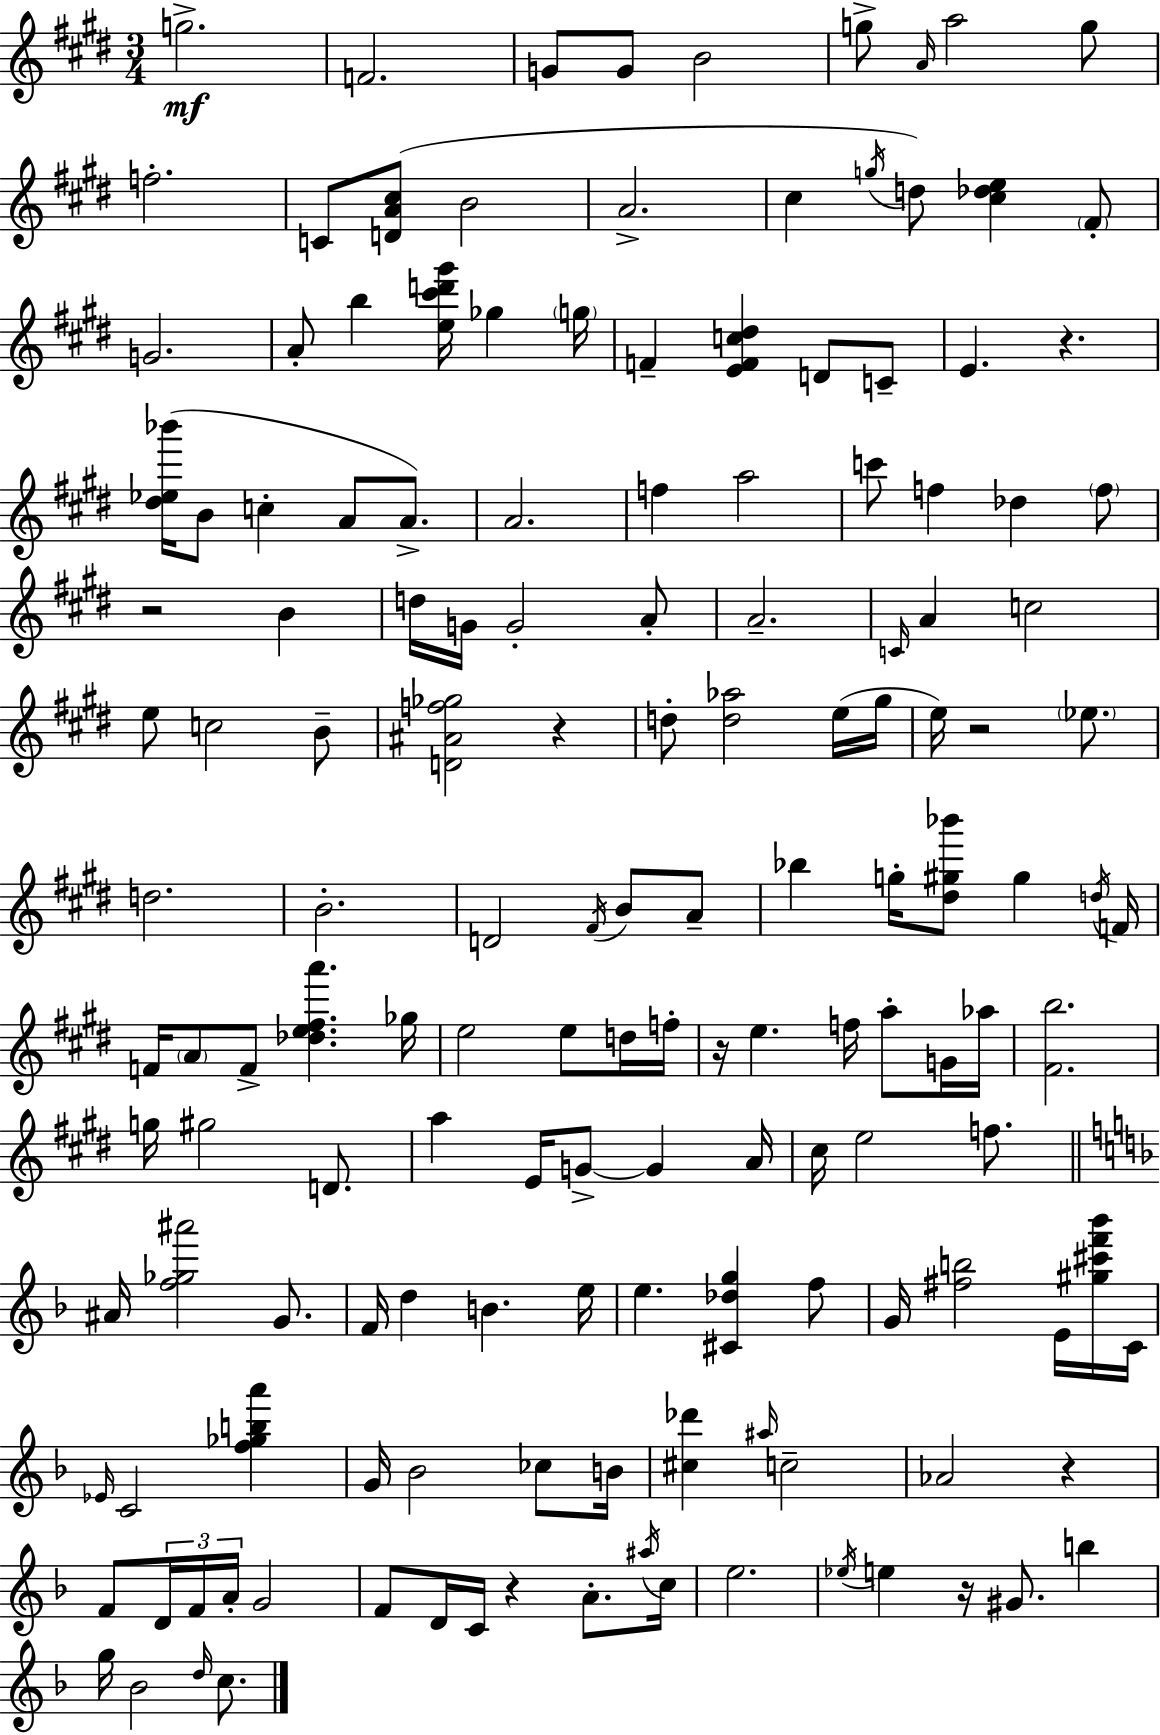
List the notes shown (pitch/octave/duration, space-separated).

G5/h. F4/h. G4/e G4/e B4/h G5/e {A4/s} A5/h G5/e F5/h. C4/e [D4,A4,C#5]/e B4/h A4/h. C#5/q {G5/s} D5/e [C#5,Db5,E5]/q F#4/e G4/h. A4/e B5/q [E5,C#6,D6,G#6]/s Gb5/q G5/s F4/q [E4,F4,C5,D#5]/q D4/e C4/e E4/q. R/q. [D#5,Eb5,Bb6]/s B4/e C5/q A4/e A4/e. A4/h. F5/q A5/h C6/e F5/q Db5/q F5/e R/h B4/q D5/s G4/s G4/h A4/e A4/h. {C4/s} A4/q C5/h E5/e C5/h B4/e [D4,A#4,F5,Gb5]/h R/q D5/e [D5,Ab5]/h E5/s G#5/s E5/s R/h Eb5/e. D5/h. B4/h. D4/h {F#4/s} B4/e A4/e Bb5/q G5/s [D#5,G#5,Bb6]/e G#5/q {D5/s} F4/s F4/s A4/e F4/e [Db5,E5,F#5,A6]/q. Gb5/s E5/h E5/e D5/s F5/s R/s E5/q. F5/s A5/e G4/s Ab5/s [F#4,B5]/h. G5/s G#5/h D4/e. A5/q E4/s G4/e G4/q A4/s C#5/s E5/h F5/e. A#4/s [F5,Gb5,A#6]/h G4/e. F4/s D5/q B4/q. E5/s E5/q. [C#4,Db5,G5]/q F5/e G4/s [F#5,B5]/h E4/s [G#5,C#6,F6,Bb6]/s C4/s {Eb4/s} C4/h [F5,Gb5,B5,A6]/q G4/s Bb4/h Cb5/e B4/s [C#5,Db6]/q {A#5/s} C5/h Ab4/h R/q F4/e 3(D4/s F4/s A4/s) G4/h F4/e D4/s C4/s R/q A4/e. {A#5/s} C5/s E5/h. {Eb5/s} E5/q R/s G#4/e. B5/q G5/s Bb4/h {D5/s} C5/e.